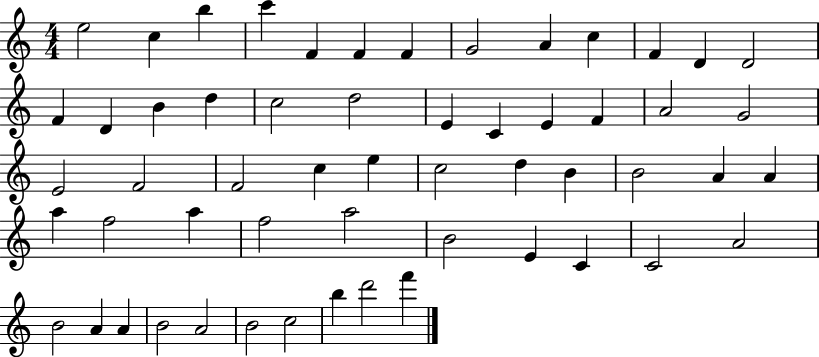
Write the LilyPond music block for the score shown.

{
  \clef treble
  \numericTimeSignature
  \time 4/4
  \key c \major
  e''2 c''4 b''4 | c'''4 f'4 f'4 f'4 | g'2 a'4 c''4 | f'4 d'4 d'2 | \break f'4 d'4 b'4 d''4 | c''2 d''2 | e'4 c'4 e'4 f'4 | a'2 g'2 | \break e'2 f'2 | f'2 c''4 e''4 | c''2 d''4 b'4 | b'2 a'4 a'4 | \break a''4 f''2 a''4 | f''2 a''2 | b'2 e'4 c'4 | c'2 a'2 | \break b'2 a'4 a'4 | b'2 a'2 | b'2 c''2 | b''4 d'''2 f'''4 | \break \bar "|."
}